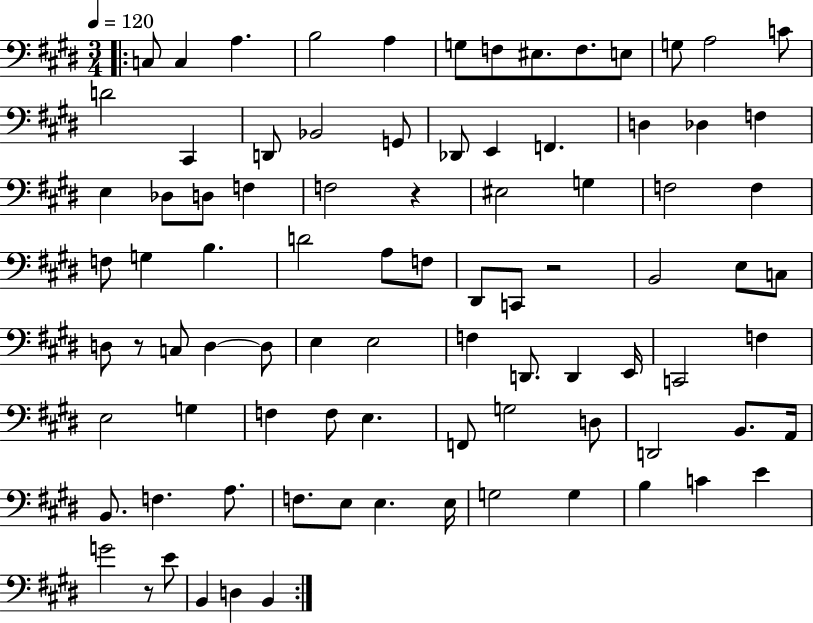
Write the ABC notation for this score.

X:1
T:
M:3/4
L:1/8
Q:1/4=120
K:E clef=bass
|: =C, =C,2 A,3 | B,4 A,2 | =G, =F, ^E,3/2 =F,3/2 =E, | =G, A,4 =C |
=D4 C,,2 | =D,, _B,,4 =G,, | _D,, E,,2 =F,,3 | =D,2 _D,2 =F,2 |
E,2 _D, =D, =F,2 | =F,4 z2 | ^E,4 =G,2 | =F,4 =F,2 |
=F, =G,2 B,3 | =D4 A, =F, | D,, =C,, z4 | B,,4 E, =C, |
=D, z =C, =D,2- =D, | E,2 E,4 | =F,2 =D,,3/2 =D,,2 E,,/2 | =C,,4 =F,2 |
E,4 =G,2 | =F,2 =F, E,3 | =F,, =G,4 =D, | =D,,4 B,,3/2 A,,/2 |
B,,3/2 =F,3 A,3/2 | =F,3/2 E, E,3 E,/2 | =G,4 =G,2 | B,2 =C2 E2 |
=G4 z E | B,,2 =D,2 B,,2 :|